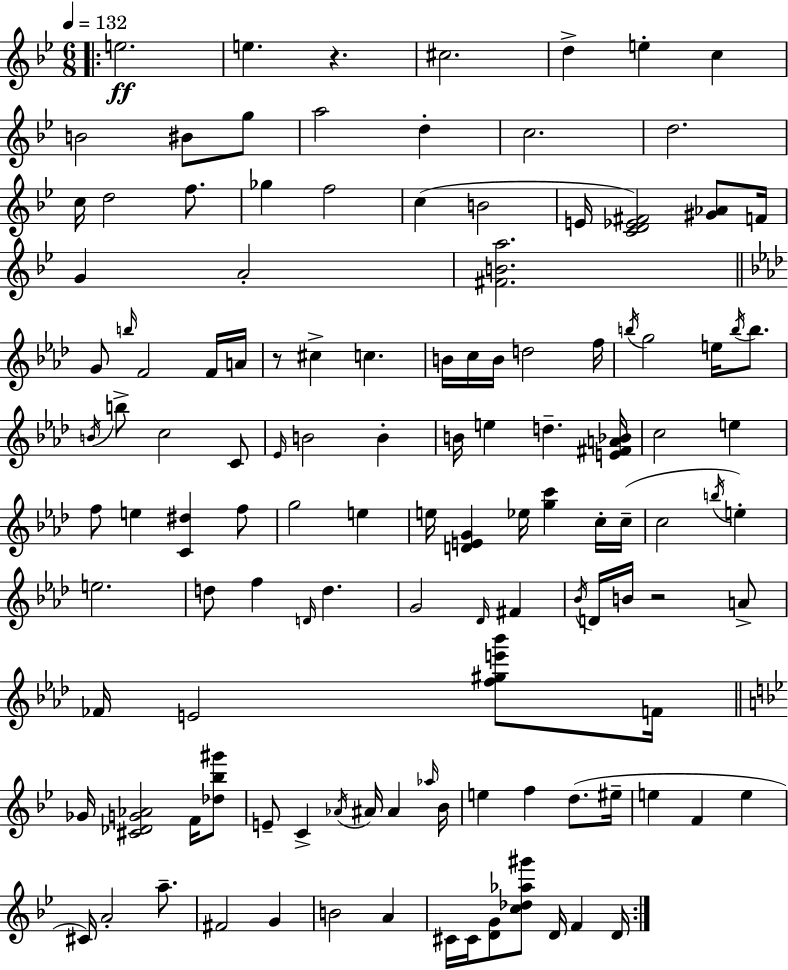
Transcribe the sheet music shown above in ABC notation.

X:1
T:
M:6/8
L:1/8
Q:1/4=132
K:Gm
|: !ff!=e6 | =e3 z3 | ^c6 | !accent!d2 .=e2 c2 |
=B4 ^B g | a4 .d2 | c6 | d6 |
c/2 d4 f3/2 | _g2 f4 | (c2 =B4 | =E/2 [CD_E^F]4) [^G_A] =F/2 |
G2 .A4 | [^F=Ba]6 ||
K:Ab
G {=b/2} F4 F/2 =A/2 | z !accent!^c2 =c3 | =B/2 c/2 =B/2 =d4 f/2 | {/=b/2} g4 =e/2 {/=b/2} =b3/2 |
{/=B/2} !accent!=b c4 C | {E/2} =B4 .=B2 | =B/2 =e2 !tenuto!=d3 [=E^F=A_B]/2 | c4 =e2 |
f =e2 [C^d]2 f | g4 =e2 | =e/2 [=D=EG]2 _e/2 [gc']2 .c/2 (!tenuto!c/2 | c4 {/=b/2} .=e2) |
=e6 | =d f2 {=D/2} =d3 | G4 {D/2} ^F2 | {/B/2} =D/2 =B/2 z4 !accent!=A |
_F/2 =E4 [=f^g=e'b'] =F/2 ||
K:Bb
_G/2 [^C_D=G_A]4 F/2 [_db^g'] | !tenuto!=E !accent!C2 {/_A/2} ^A/2 ^A2 {_a/2} B/2 | =e2 f2 (d3/2 !tenuto!^e/2 | =e2 F2 =e2 |
^C/2) .A4 !tenuto!a3/2 | ^F4 G2 | =B4 A2 | ^C/2 ^C/2 [DG] [=c_d_a^g'] =D/2 F2 =D/2 :|